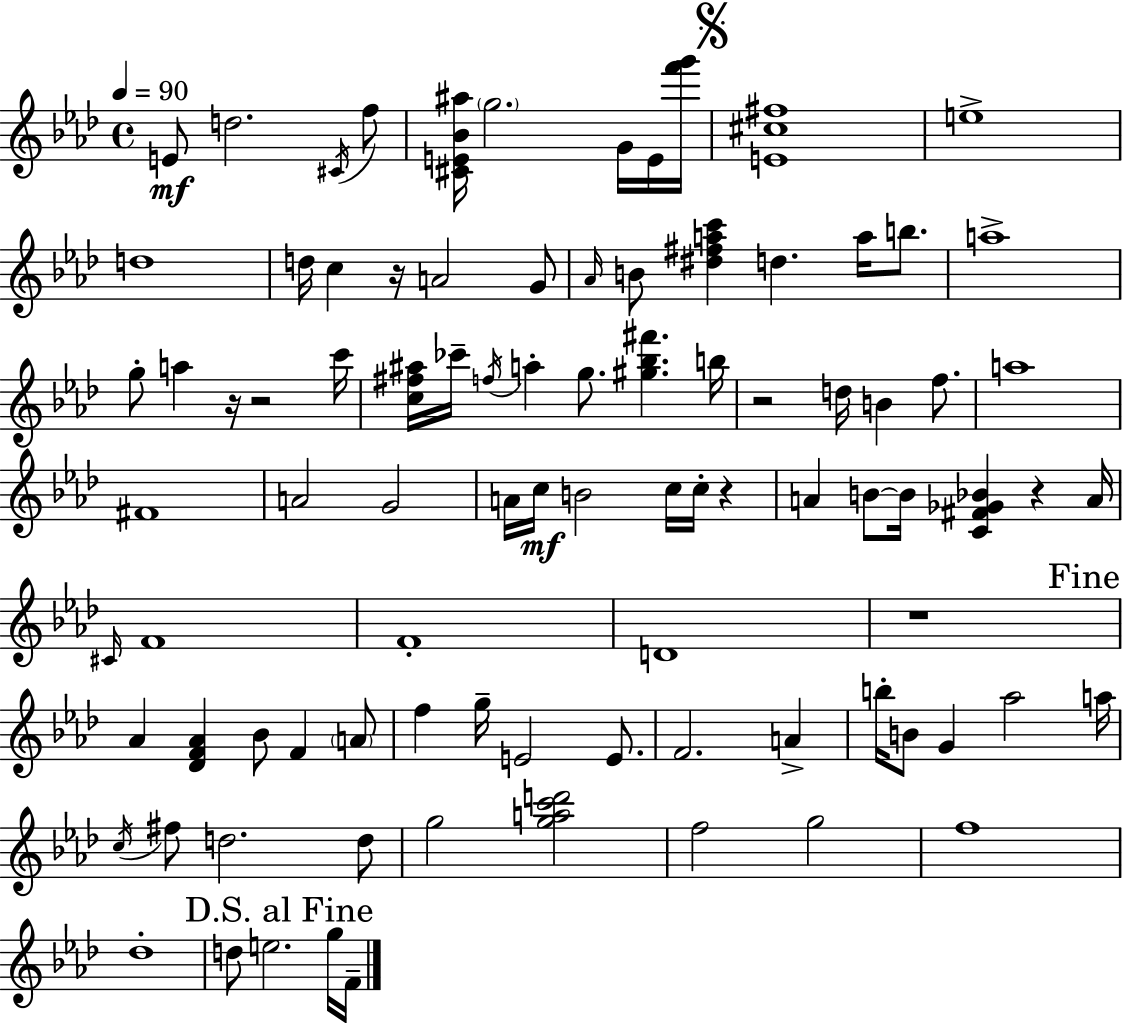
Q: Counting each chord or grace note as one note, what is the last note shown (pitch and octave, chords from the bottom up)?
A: F4